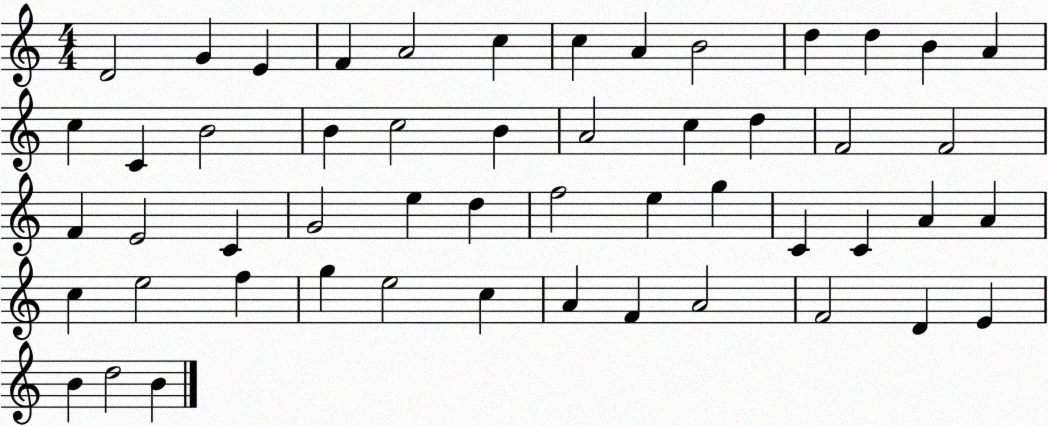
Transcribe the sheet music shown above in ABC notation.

X:1
T:
M:4/4
L:1/8
K:C
D4 G2 E2 | F2 A4 c2 | c2 A2 B4 | d2 d2 B2 A2 |
c2 C2 B4 | B2 c4 B2 | A4 c2 d2 | F4 F4 |
F2 E4 C2 | G4 e2 d2 | f4 e2 g2 | C2 C2 A2 A2 |
c2 e4 f2 | g2 e4 c2 | A2 F2 A4 | F4 D2 E2 |
B2 d4 B2 |]